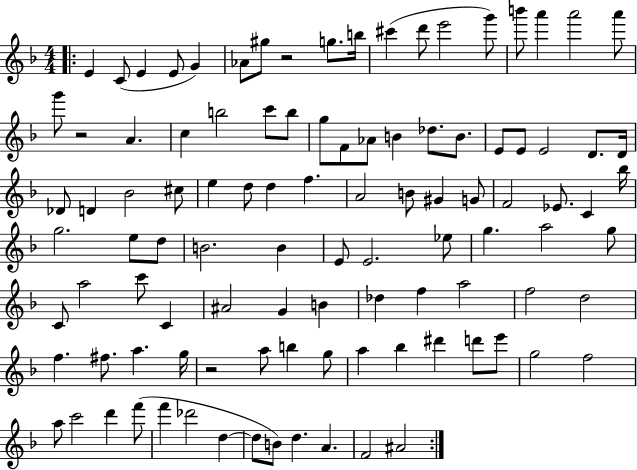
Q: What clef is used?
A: treble